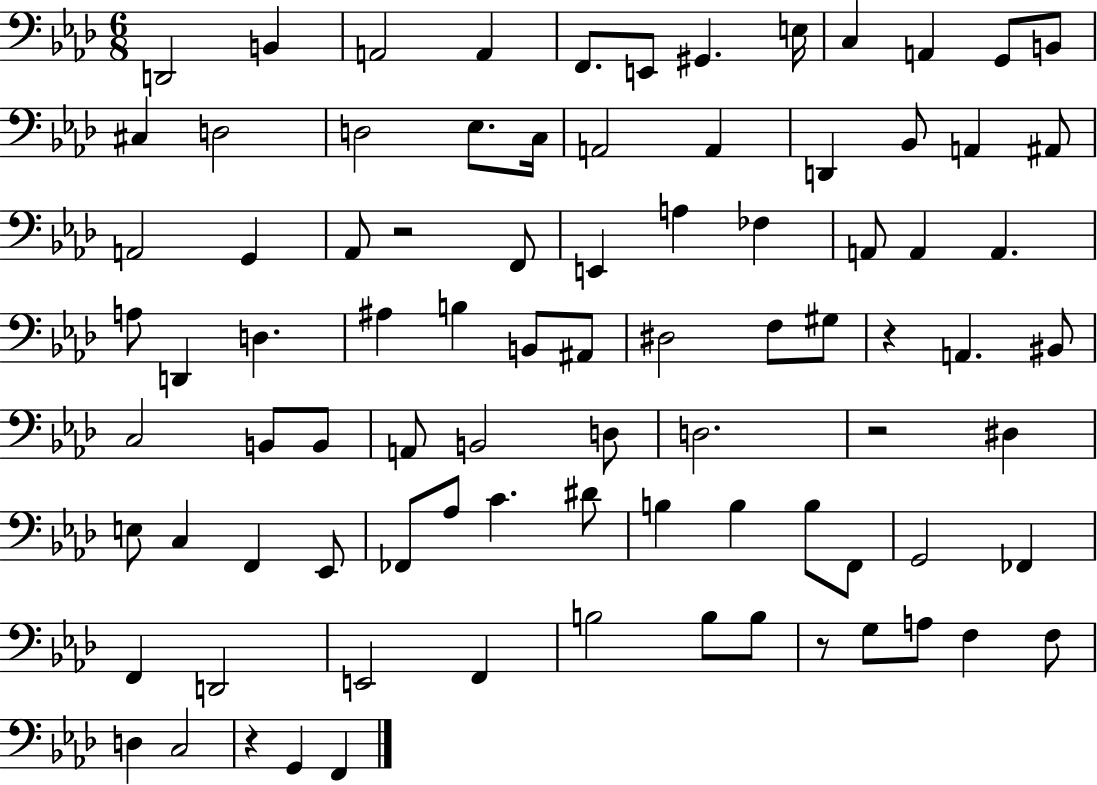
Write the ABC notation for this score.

X:1
T:
M:6/8
L:1/8
K:Ab clef=bass
=D,,4 =B,,2 | =A,,4 =A,,2 | F,,3/2 =E,, ^G,,3 =E,/2 | C,2 =A,,2 G,, =B,, |
^C,2 =D,4 | =D,4 E,3/2 C,/2 | =A,,4 =A,,2 | =D,,2 B,, =A,,2 ^A,, |
=A,,4 G,,2 | A,, z4 F,, | =E,,2 =A,2 _F,2 | =A,, =A,,2 =A,,3 |
=A, =D,,2 =D,3 | ^A,2 =B,2 =B,, ^A,, | ^D,4 F, ^G, | z2 =A,,3 ^B,, |
C,4 =B,, =B,, | =A,, =B,,4 =D, | =D,6 | z4 ^D,2 |
=E, C,2 F,,2 _E,, | _F,, A, C3 ^D | =B,2 =B,2 =B, F,, | G,,4 _F,,2 |
F,,2 =D,,4 | =E,,4 F,,2 | =B,4 =B, =B, | z G, =A, F,2 F, |
=D,2 C,4 | z2 G,,2 F,,2 |]